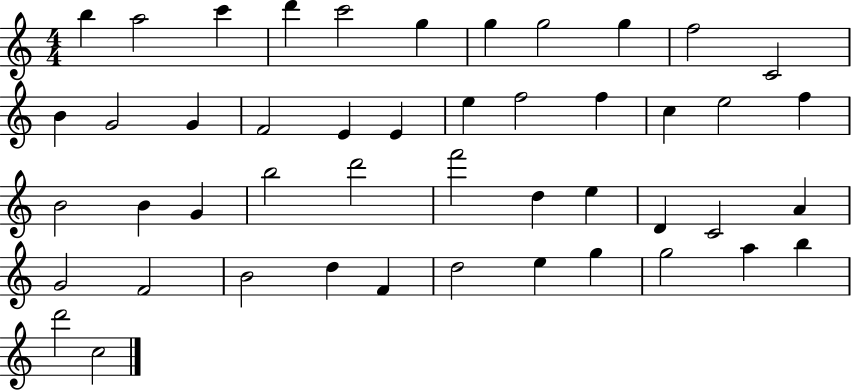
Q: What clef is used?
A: treble